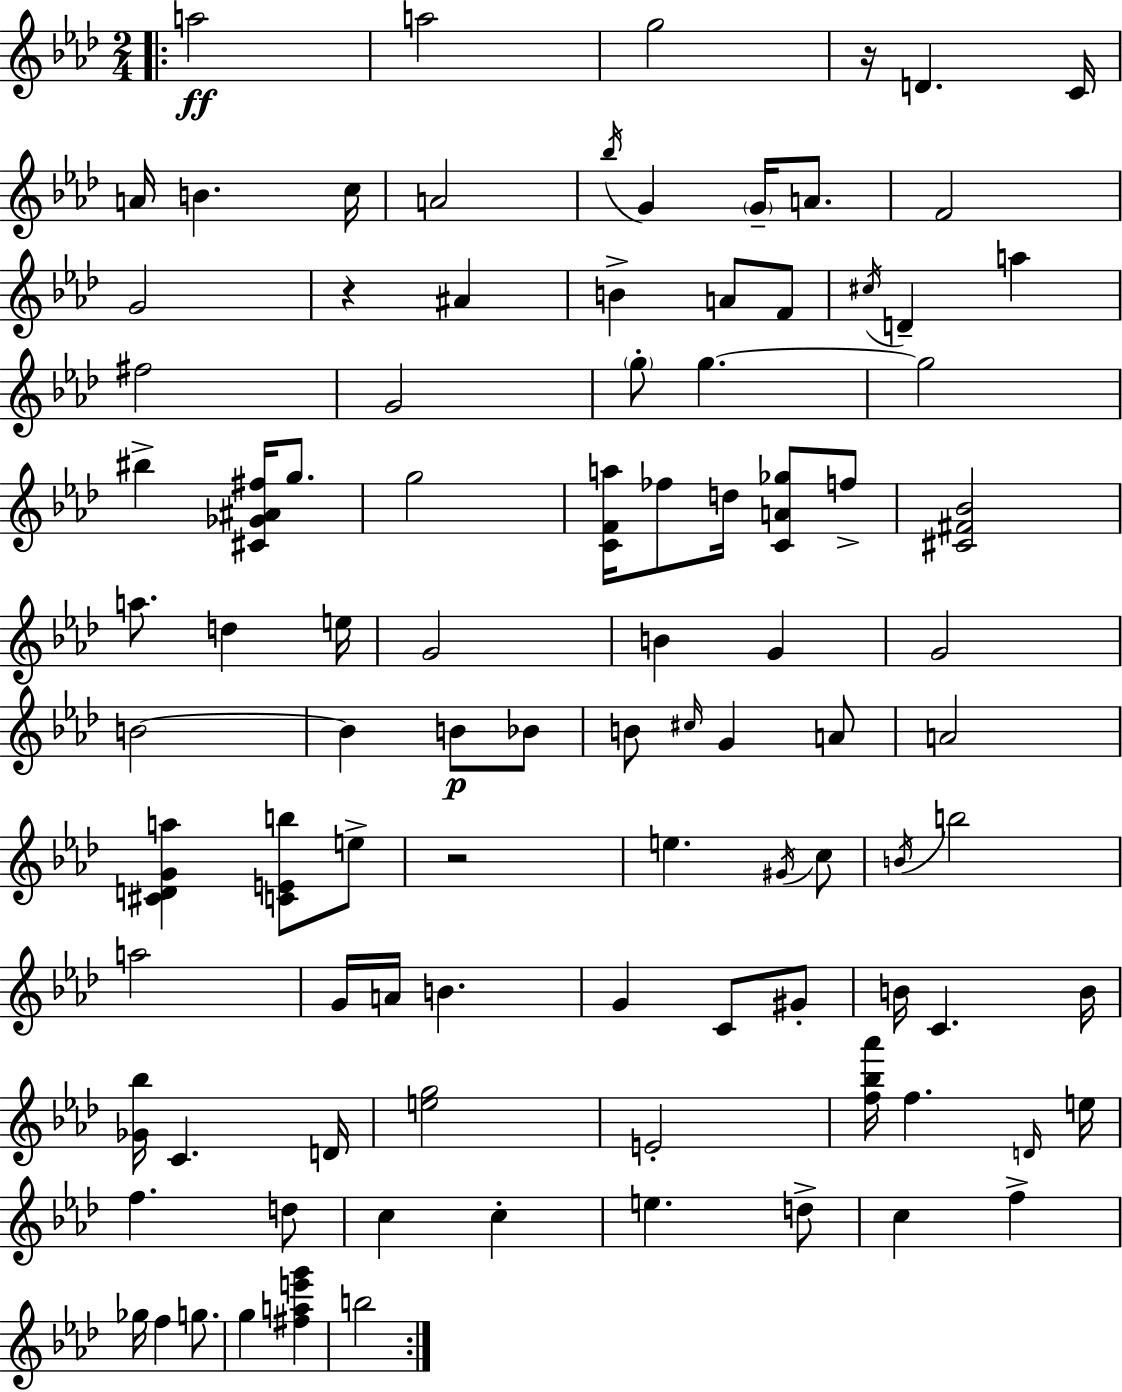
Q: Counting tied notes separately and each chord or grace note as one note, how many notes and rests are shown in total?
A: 97